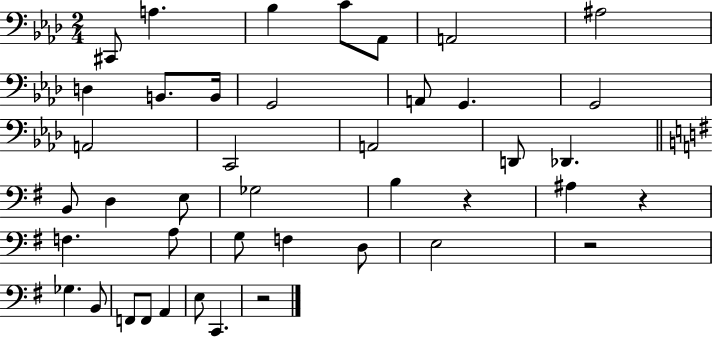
X:1
T:
M:2/4
L:1/8
K:Ab clef=bass
^C,, =A,3 | B,2 C A,, | =A,,4 | ^A,4 |
=D,2 =B,,3/2 =B,,/2 | G,,4 | =A,, G,,3 | G,,4 |
=A,,4 | C,,4 | =A,,4 | =D,, _D,,3 ||
K:G clef=bass
B,, D,2 E, | _G,4 | B,2 z2 | ^A,2 z2 |
=F,3 A, | G, =F,2 D, | E,4 | z4 |
_G,3 B,, | =F,, =F,, A,,2 | E, C,,3 | z4 |]